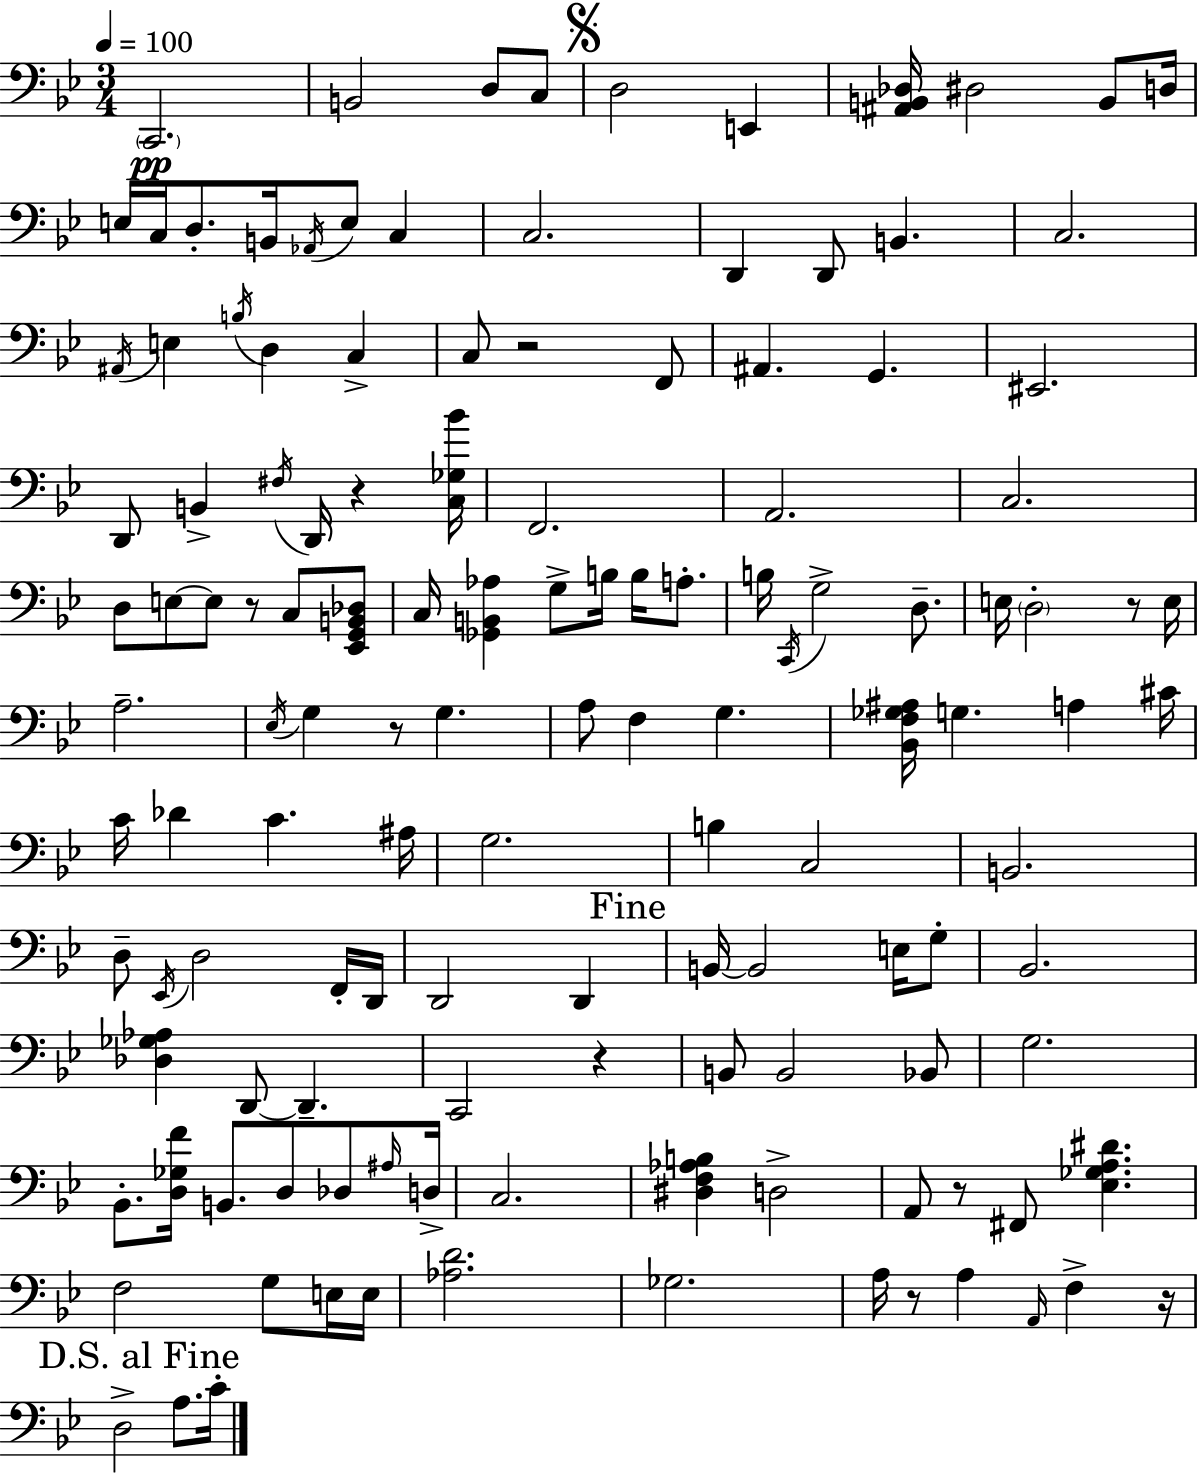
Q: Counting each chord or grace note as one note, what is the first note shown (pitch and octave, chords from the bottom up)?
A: C2